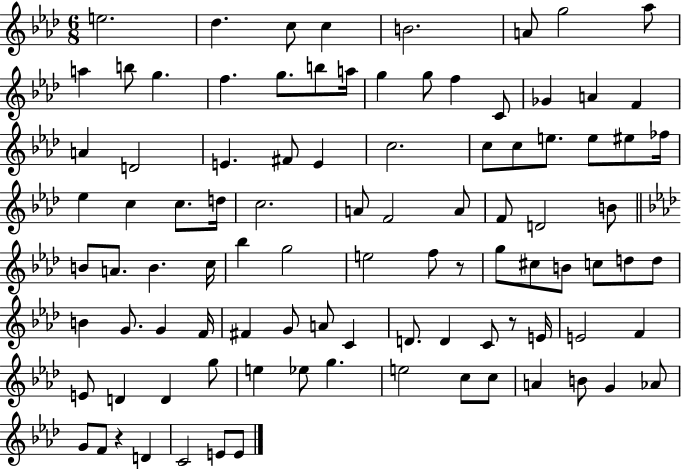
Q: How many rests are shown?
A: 3